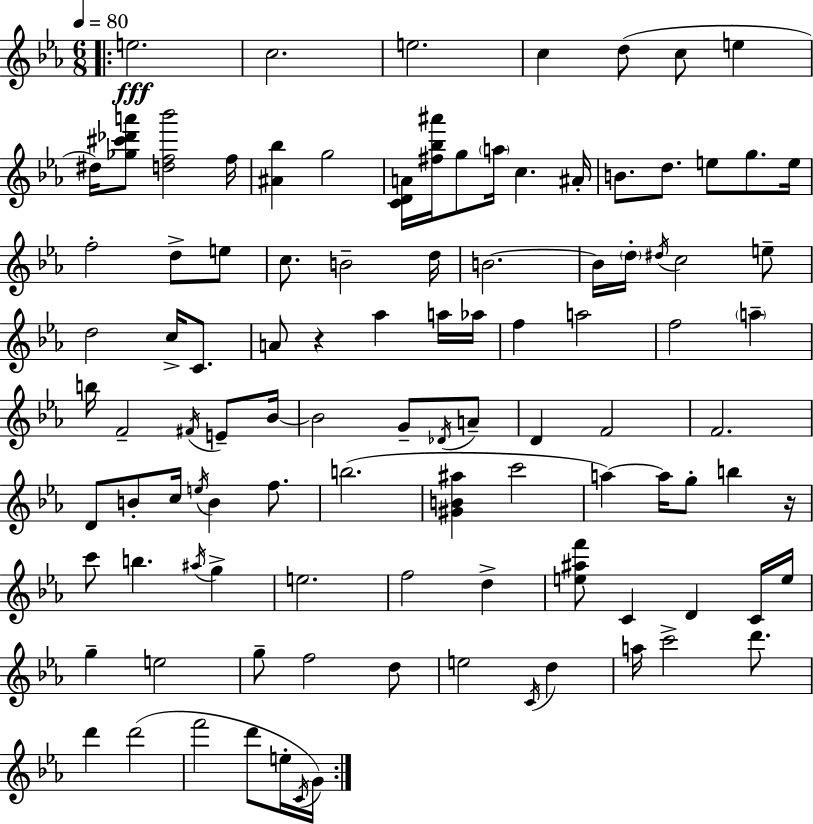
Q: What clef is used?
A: treble